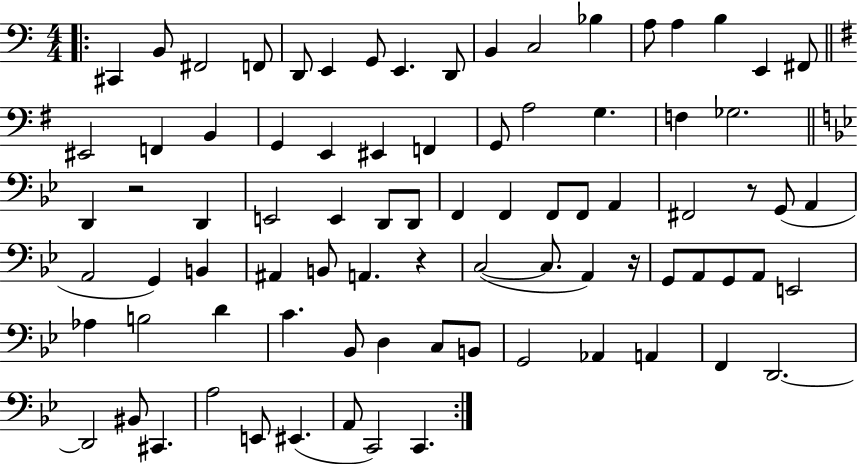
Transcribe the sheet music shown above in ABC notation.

X:1
T:
M:4/4
L:1/8
K:C clef=bass
|: ^C,,2 B,, ^F,,4 =F,, | D,, E,,2 G,, E,,3 D,, | B,,2 C,4 _B,2 | A, A,2 B,2 E,,2 ^F,, ||
K:G clef=bass
^E,,4 =F,,2 B,,2 | G,,2 E,,2 ^E,,2 =F,,2 | G,, A,4 G,3 | =F,2 _G,6 ||
K:Bb clef=bass
D,,2 z4 D,,2 | =E,,4 =E,,2 D,, D,, | F,,2 F,,2 F,, F,, A,,2 | ^F,,4 z (G,, A,,2 |
A,,4 G,,2) =B,,2 | ^A,,2 =B,, =A,,3 z2 | (C,4- C,3/2 A,,2) z/2 | G,, A,, G,, A,, =E,,4 |
_A,2 =B,4 D2 | C3 B,, D,2 C, =B,, | G,,4 _A,,2 =A,,2 | F,,2 D,,6- |
D,,4 ^B,, ^C,,3 | A,4 =E,, (^E,,3 | A,, C,,4) C,,3 :|